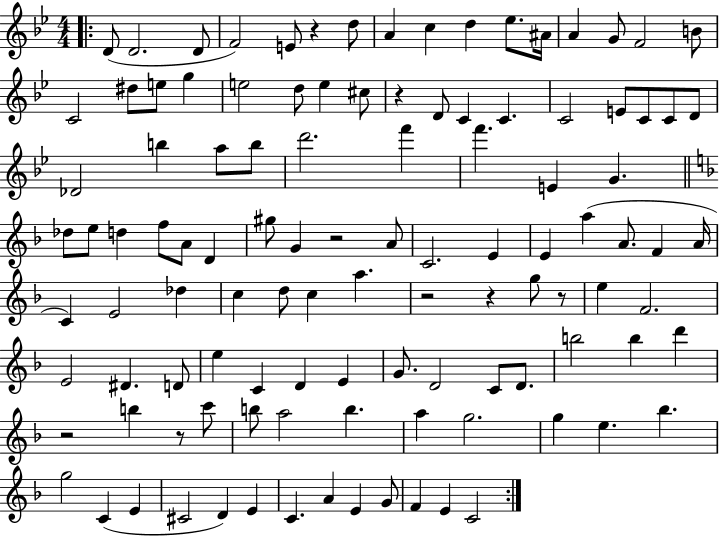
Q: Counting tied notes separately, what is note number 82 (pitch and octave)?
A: C6